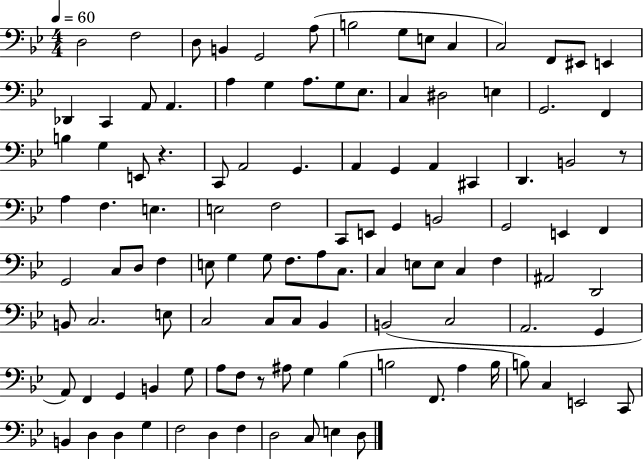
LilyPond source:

{
  \clef bass
  \numericTimeSignature
  \time 4/4
  \key bes \major
  \tempo 4 = 60
  d2 f2 | d8 b,4 g,2 a8( | b2 g8 e8 c4 | c2) f,8 eis,8 e,4 | \break des,4 c,4 a,8 a,4. | a4 g4 a8. g8 ees8. | c4 dis2 e4 | g,2. f,4 | \break b4 g4 e,8 r4. | c,8 a,2 g,4. | a,4 g,4 a,4 cis,4 | d,4. b,2 r8 | \break a4 f4. e4. | e2 f2 | c,8 e,8 g,4 b,2 | g,2 e,4 f,4 | \break g,2 c8 d8 f4 | e8 g4 g8 f8. a8 c8. | c4 e8 e8 c4 f4 | ais,2 d,2 | \break b,8 c2. e8 | c2 c8 c8 bes,4 | b,2( c2 | a,2. g,4 | \break a,8) f,4 g,4 b,4 g8 | a8 f8 r8 ais8 g4 bes4( | b2 f,8. a4 b16 | b8) c4 e,2 c,8 | \break b,4 d4 d4 g4 | f2 d4 f4 | d2 c8 e4 d8 | \bar "|."
}